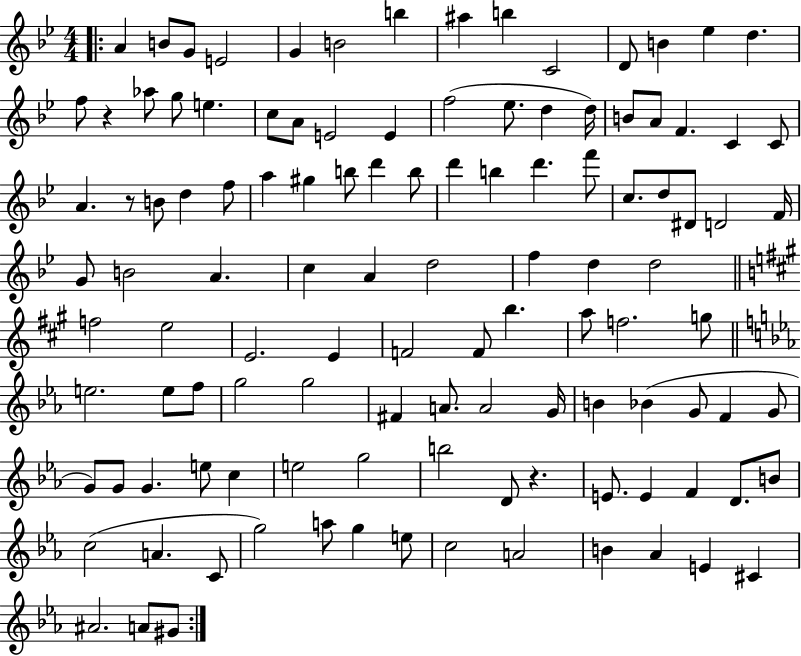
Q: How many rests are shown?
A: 3